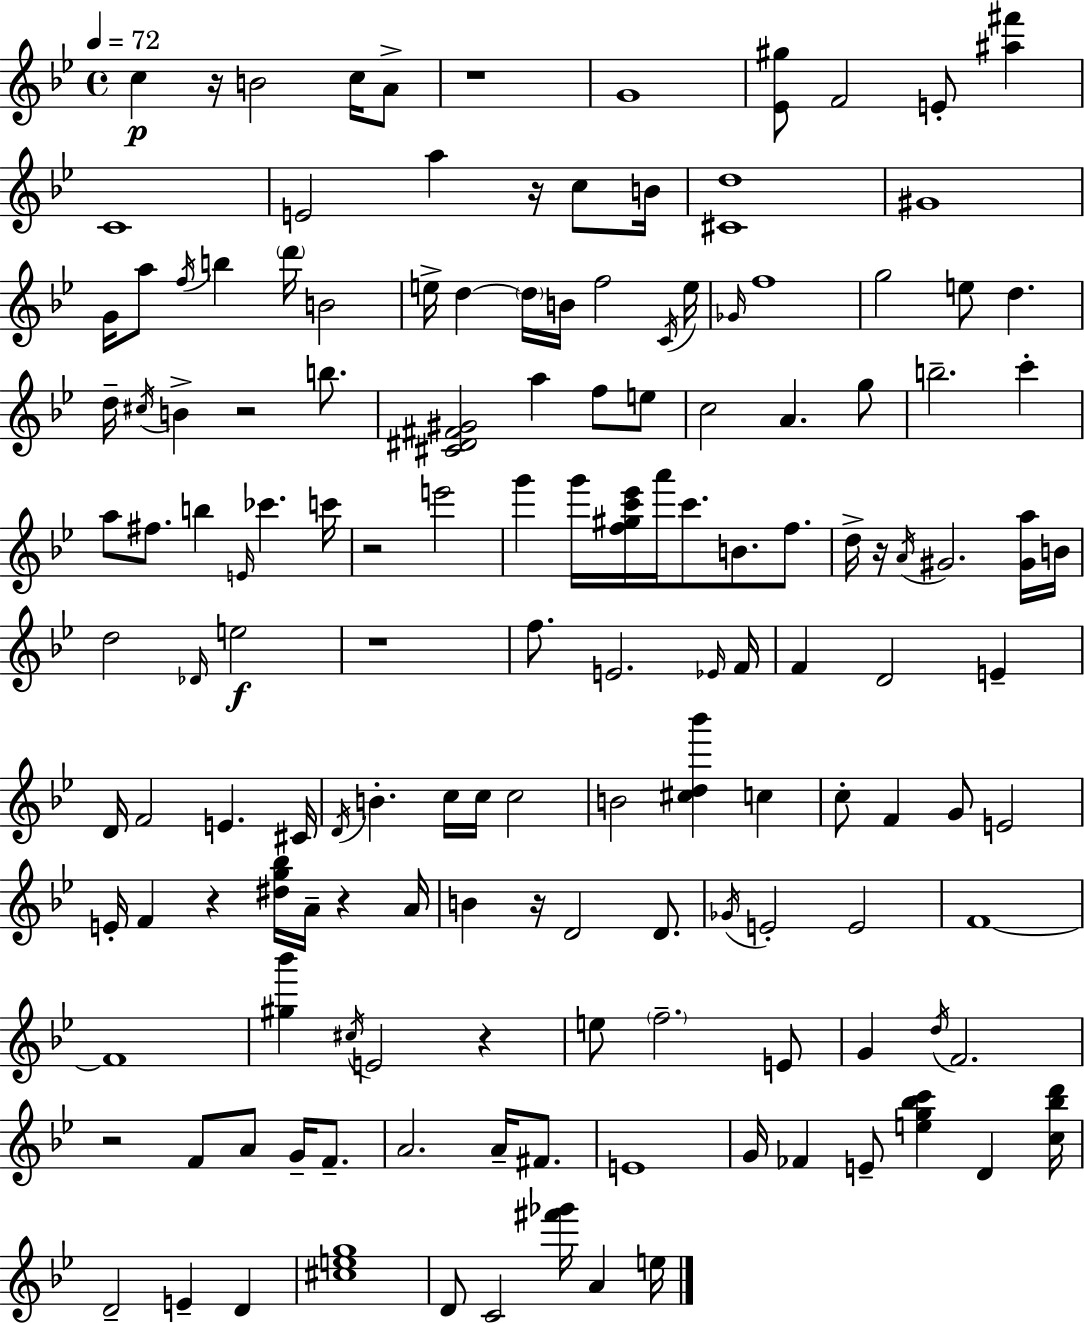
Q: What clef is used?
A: treble